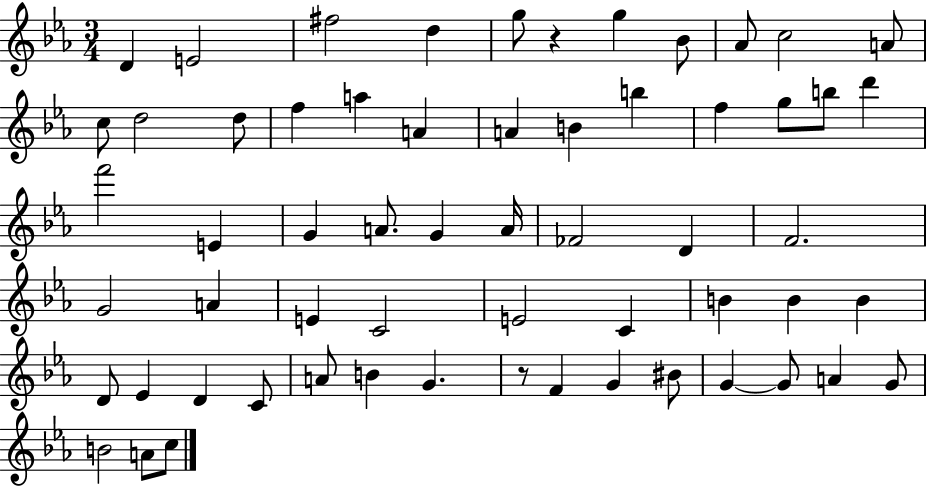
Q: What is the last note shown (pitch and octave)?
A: C5